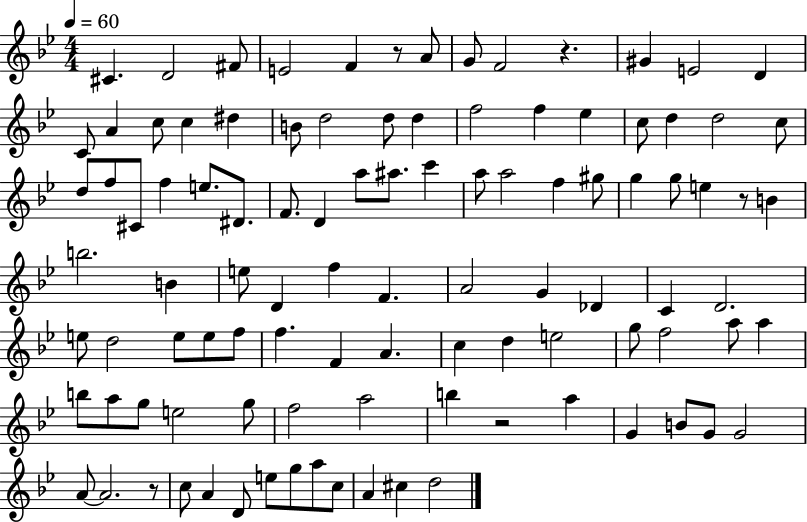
{
  \clef treble
  \numericTimeSignature
  \time 4/4
  \key bes \major
  \tempo 4 = 60
  cis'4. d'2 fis'8 | e'2 f'4 r8 a'8 | g'8 f'2 r4. | gis'4 e'2 d'4 | \break c'8 a'4 c''8 c''4 dis''4 | b'8 d''2 d''8 d''4 | f''2 f''4 ees''4 | c''8 d''4 d''2 c''8 | \break d''8 f''8 cis'8 f''4 e''8. dis'8. | f'8. d'4 a''8 ais''8. c'''4 | a''8 a''2 f''4 gis''8 | g''4 g''8 e''4 r8 b'4 | \break b''2. b'4 | e''8 d'4 f''4 f'4. | a'2 g'4 des'4 | c'4 d'2. | \break e''8 d''2 e''8 e''8 f''8 | f''4. f'4 a'4. | c''4 d''4 e''2 | g''8 f''2 a''8 a''4 | \break b''8 a''8 g''8 e''2 g''8 | f''2 a''2 | b''4 r2 a''4 | g'4 b'8 g'8 g'2 | \break a'8~ a'2. r8 | c''8 a'4 d'8 e''8 g''8 a''8 c''8 | a'4 cis''4 d''2 | \bar "|."
}